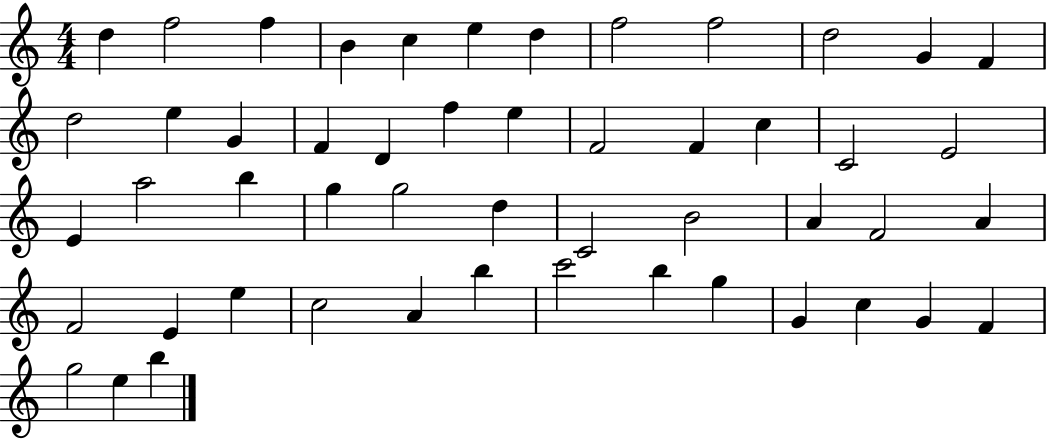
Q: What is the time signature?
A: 4/4